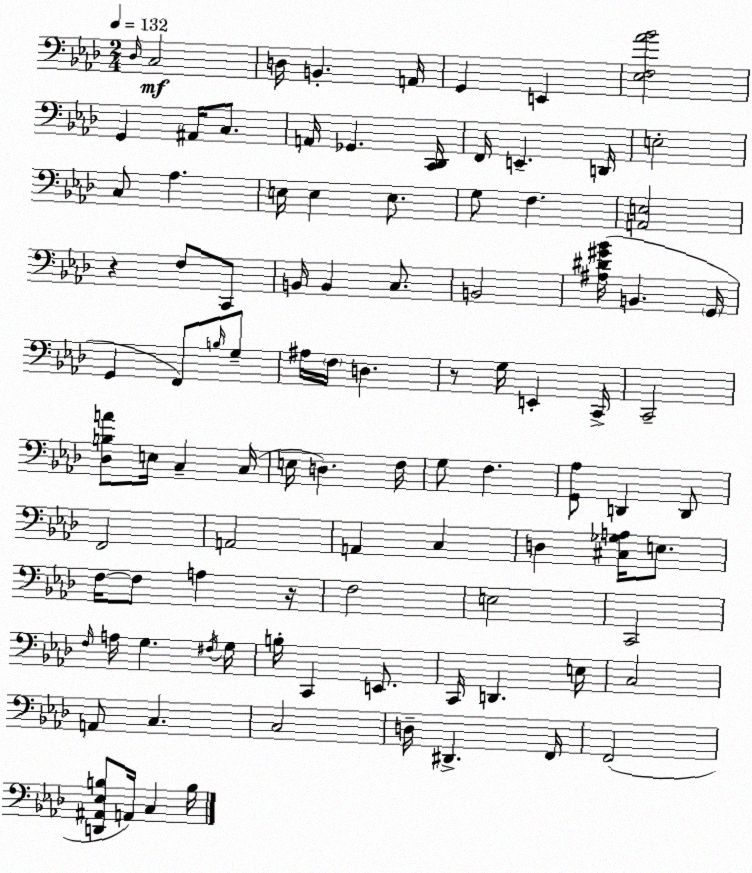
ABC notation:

X:1
T:
M:2/4
L:1/8
Q:1/4=132
K:Ab clef=bass
{D,/2} !mf!C,4 | =D,/2 .=B,,3 =A,,/2 | G,,2 =E,,2 | [E,F,AB]4 |
G,,2 ^A,,/2 C,3/2 | =A,,/2 _G,,3 [C,,D,,]/2 | F,,/2 !tenuto!=E,,3 =D,,/2 | .=E,4 |
C, A,3 | =E,/2 =E,2 =E,3/2 | G, F,3 | [=A,,=E,]4 |
z2 F, C,, | =B,,/2 =B,,2 C,3/2 | =B,,4 | ([^A,^D^GB]/2 =B,,3 =G,,/2 |
G,,2 F,,) {=B,/2} !tenuto!G, | ^A,/2 F,/2 =D,3 | z G,/2 .=E,,2 !accent!C,,/2 | !tenuto!C,,4 |
[D,=B,=A] =E,/2 !tenuto!C,2 (C,/2 | =E,/2 =D,3) F,/2 | G, F,3 | [G,,A,] =D,,2 =D,, |
F,,4 | =A,,4 | =A,,2 C,2 | =D,2 [^C,_G,=A,]/2 =E,3/2 |
F,/2- F, =A,2 z/2 | F,4 | =E,4 | C,,4 |
{F,/2} =A,/2 G,3 {/^F,/2} G,/2 | .=B,/2 C,,2 =E,,3/2 | C,,/2 =D,,3 =E,/2 | C,4 |
=A,, C,3 | C,4 | !tenuto!=D,/2 !accent!^D,,3 F,,/2 | (F,,4 |
[=D,,^A,,E,=B,] =A,,/2) C,2 =B,/2 |]